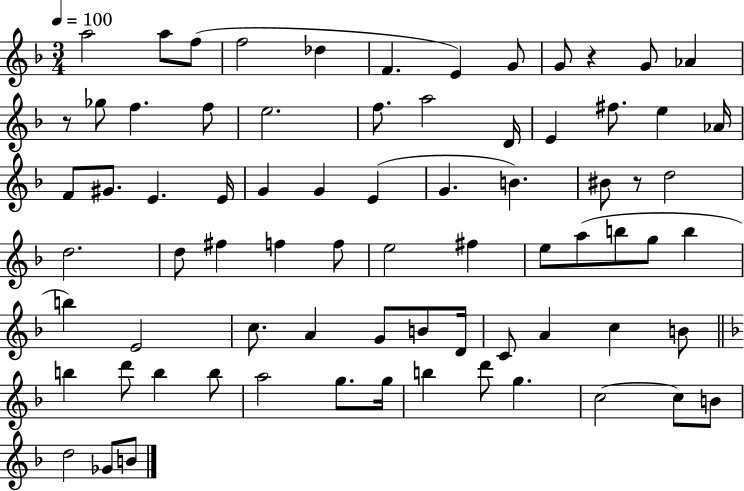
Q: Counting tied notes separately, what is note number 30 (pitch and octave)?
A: G4